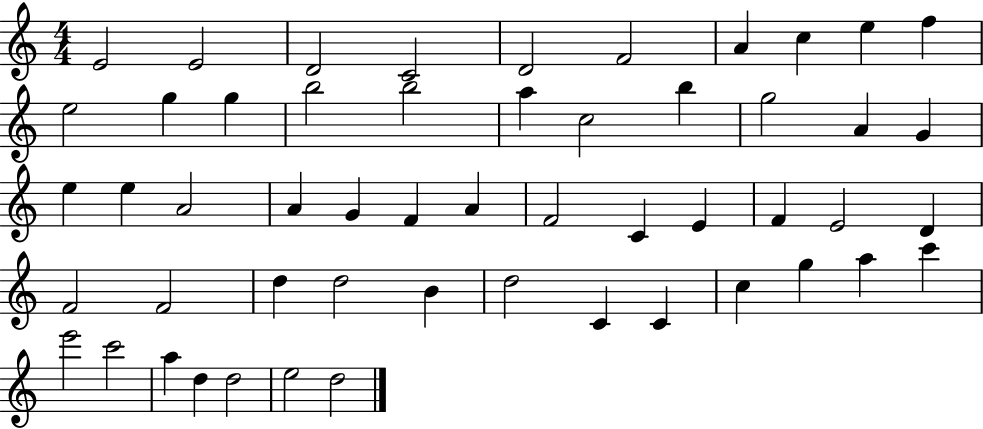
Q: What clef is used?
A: treble